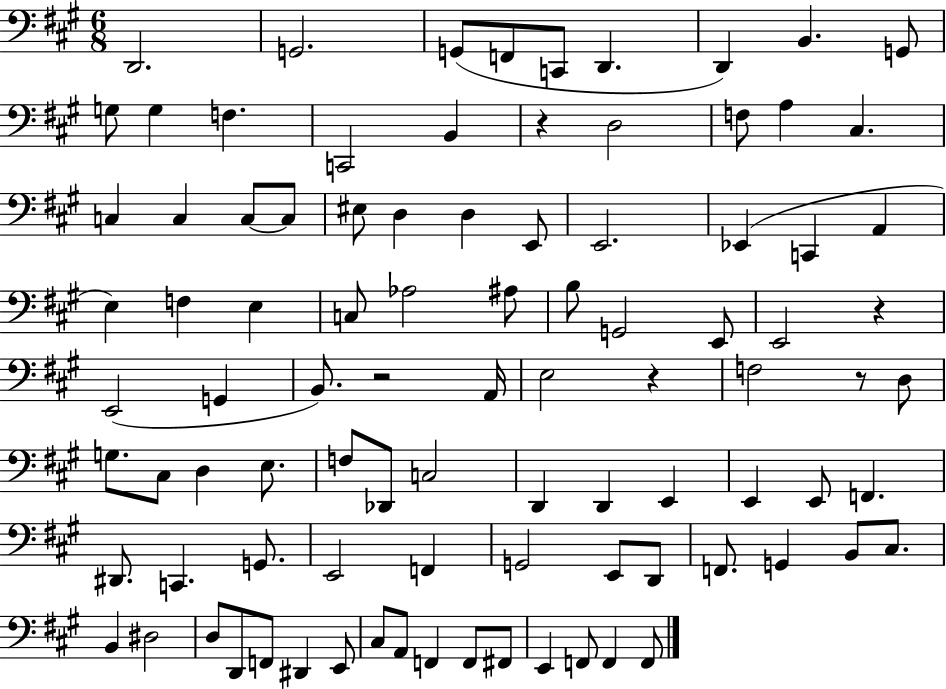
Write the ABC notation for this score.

X:1
T:
M:6/8
L:1/8
K:A clef=bass
D,,6 | =G,,6 | (=G,, =F,, =C,, D,,3 | D,,2) B,,3 =G,, |
=G, =G,2 =F,3 | =C,,4 B,,2 | z2 D,4 | =F, A,2 C,3 |
=C,2 =C,2 =C,- =C, | ^E, D,2 D,2 =E,, | E,,6 | (_E,,2 =C,,2 A,,2 |
E,2) =F,2 E,2 | =C, _A,4 ^A, | B, =G,,4 E,, | E,,4 z2 |
(E,,4 =G,,2 | B,,3/2) z4 A,,/2 | E,4 z2 | =F,4 z D, |
=G,3/2 C, D,2 E,3/2 | =F, _D,, =C,4 | D,,2 D,,2 E,,2 | E,,2 E,, =F,,3 |
^D,,3/2 =C,,3 =G,,3/2 | E,,4 =F,,2 | =G,,4 E,, D,, | =F,,3/2 =G,,2 B,, C,3/2 |
B,,2 ^D,4 | D, D,, =F,, ^D,,2 E,, | C, A,, =F,,2 =F,, ^F,, | E,,2 =F,, =F,,2 =F,, |]